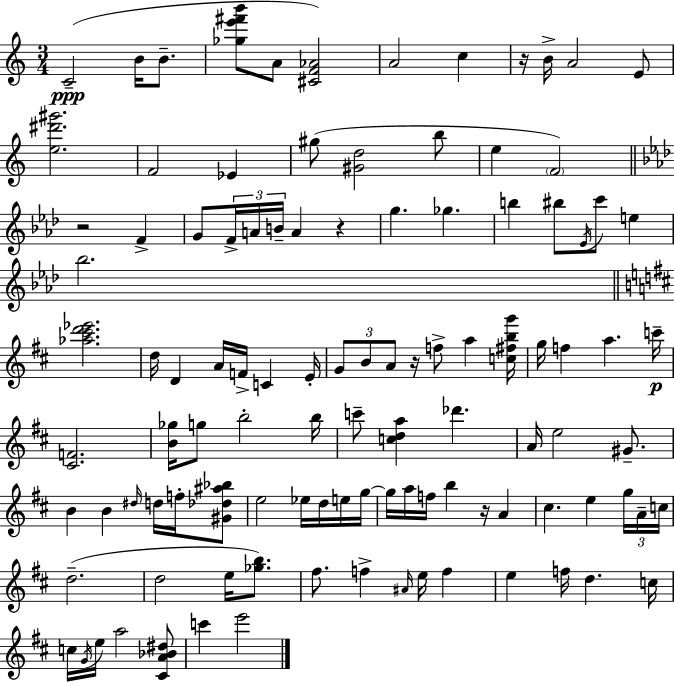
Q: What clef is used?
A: treble